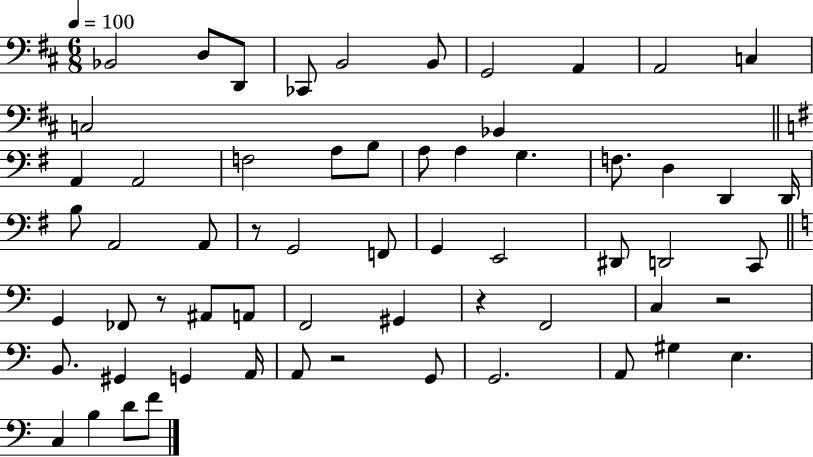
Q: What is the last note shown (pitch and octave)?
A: F4